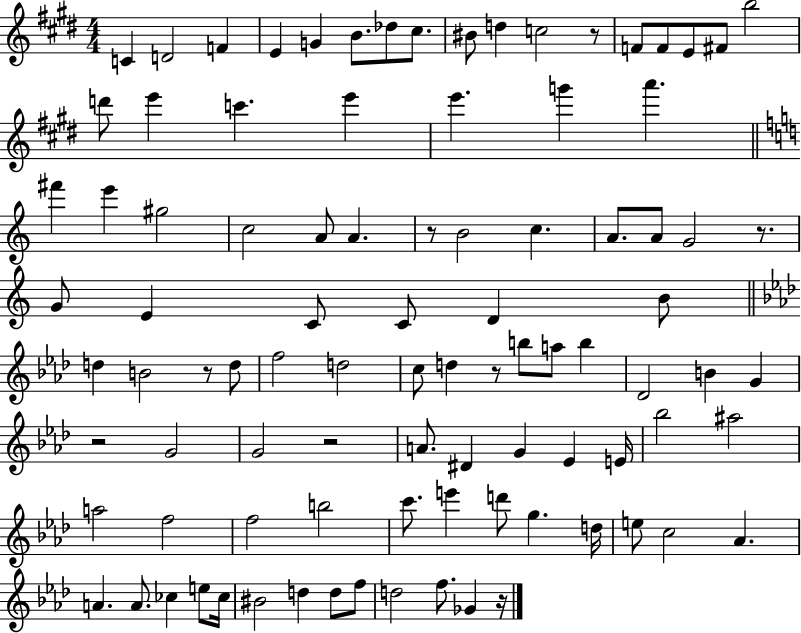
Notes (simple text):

C4/q D4/h F4/q E4/q G4/q B4/e. Db5/e C#5/e. B#4/e D5/q C5/h R/e F4/e F4/e E4/e F#4/e B5/h D6/e E6/q C6/q. E6/q E6/q. G6/q A6/q. F#6/q E6/q G#5/h C5/h A4/e A4/q. R/e B4/h C5/q. A4/e. A4/e G4/h R/e. G4/e E4/q C4/e C4/e D4/q B4/e D5/q B4/h R/e D5/e F5/h D5/h C5/e D5/q R/e B5/e A5/e B5/q Db4/h B4/q G4/q R/h G4/h G4/h R/h A4/e. D#4/q G4/q Eb4/q E4/s Bb5/h A#5/h A5/h F5/h F5/h B5/h C6/e. E6/q D6/e G5/q. D5/s E5/e C5/h Ab4/q. A4/q. A4/e. Cb5/q E5/e Cb5/s B#4/h D5/q D5/e F5/e D5/h F5/e. Gb4/q R/s